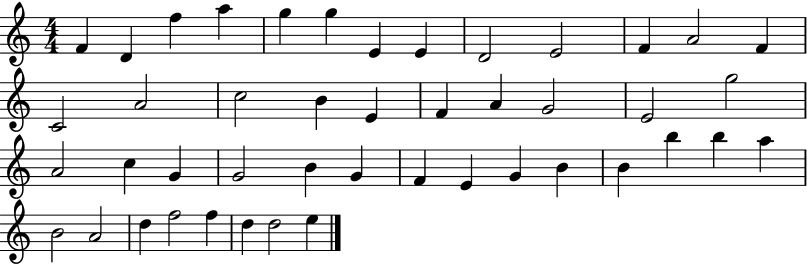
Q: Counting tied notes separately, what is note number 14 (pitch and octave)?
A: C4